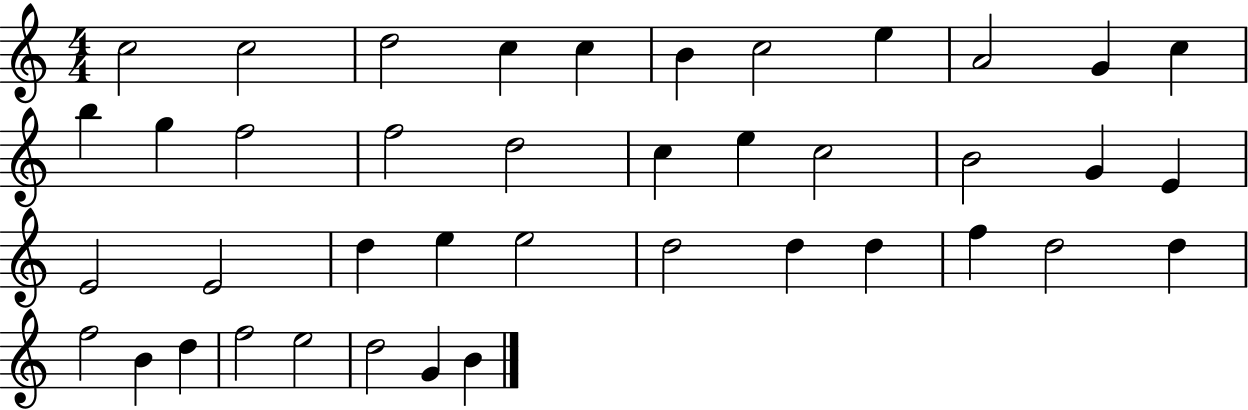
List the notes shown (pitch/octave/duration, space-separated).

C5/h C5/h D5/h C5/q C5/q B4/q C5/h E5/q A4/h G4/q C5/q B5/q G5/q F5/h F5/h D5/h C5/q E5/q C5/h B4/h G4/q E4/q E4/h E4/h D5/q E5/q E5/h D5/h D5/q D5/q F5/q D5/h D5/q F5/h B4/q D5/q F5/h E5/h D5/h G4/q B4/q